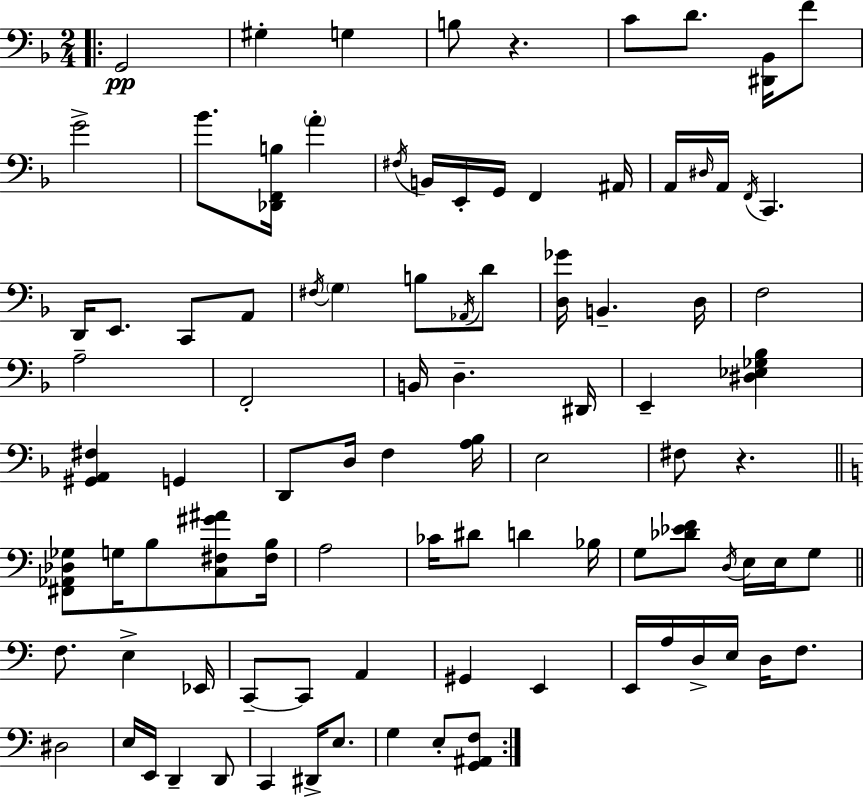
{
  \clef bass
  \numericTimeSignature
  \time 2/4
  \key d \minor
  \repeat volta 2 { \bar ".|:" g,2\pp | gis4-. g4 | b8 r4. | c'8 d'8. <dis, bes,>16 f'8 | \break g'2-> | bes'8. <des, f, b>16 \parenthesize a'4-. | \acciaccatura { fis16 } b,16 e,16-. g,16 f,4 ais,16 | a,16 \grace { dis16 } a,16 \acciaccatura { f,16 } c,4. | \break d,16 e,8. c,8 a,8 | \acciaccatura { fis16 } \parenthesize g4 b8 \acciaccatura { aes,16 } d'8 | <d ges'>16 b,4.-- d16 | f2 | \break a2-- | f,2-. | b,16 d4.-- dis,16 | e,4-- <dis ees ges bes>4 | \break <gis, a, fis>4 g,4 | d,8 d16 f4 <a bes>16 | e2 | fis8 r4. | \break \bar "||" \break \key a \minor <fis, aes, des ges>8 g16 b8 <c fis gis' ais'>8 <fis b>16 | a2 | ces'16 dis'8 d'4 bes16 | g8 <des' ees' f'>8 \acciaccatura { d16 } e16 e16 g8 | \break \bar "||" \break \key a \minor f8. e4-> ees,16 | c,8--~ c,8 a,4 | gis,4 e,4 | e,16 a16 d16-> e16 d16 f8. | \break dis2 | e16 e,16 d,4-- d,8 | c,4 dis,16-> e8. | g4 e8-. <g, ais, f>8 | \break }
}